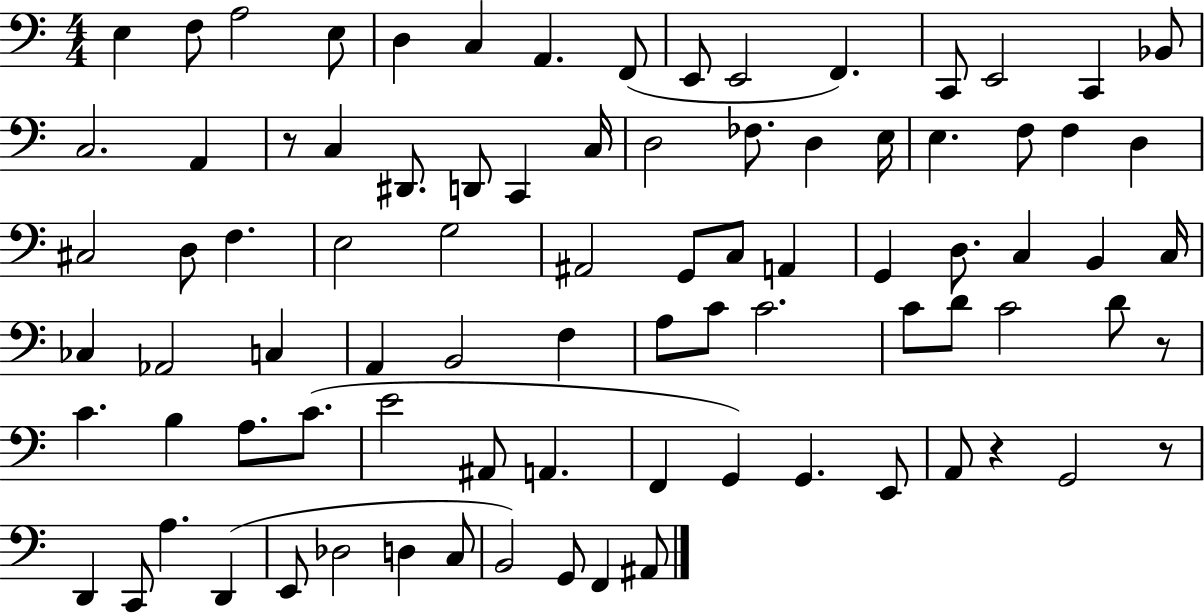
E3/q F3/e A3/h E3/e D3/q C3/q A2/q. F2/e E2/e E2/h F2/q. C2/e E2/h C2/q Bb2/e C3/h. A2/q R/e C3/q D#2/e. D2/e C2/q C3/s D3/h Fb3/e. D3/q E3/s E3/q. F3/e F3/q D3/q C#3/h D3/e F3/q. E3/h G3/h A#2/h G2/e C3/e A2/q G2/q D3/e. C3/q B2/q C3/s Cb3/q Ab2/h C3/q A2/q B2/h F3/q A3/e C4/e C4/h. C4/e D4/e C4/h D4/e R/e C4/q. B3/q A3/e. C4/e. E4/h A#2/e A2/q. F2/q G2/q G2/q. E2/e A2/e R/q G2/h R/e D2/q C2/e A3/q. D2/q E2/e Db3/h D3/q C3/e B2/h G2/e F2/q A#2/e